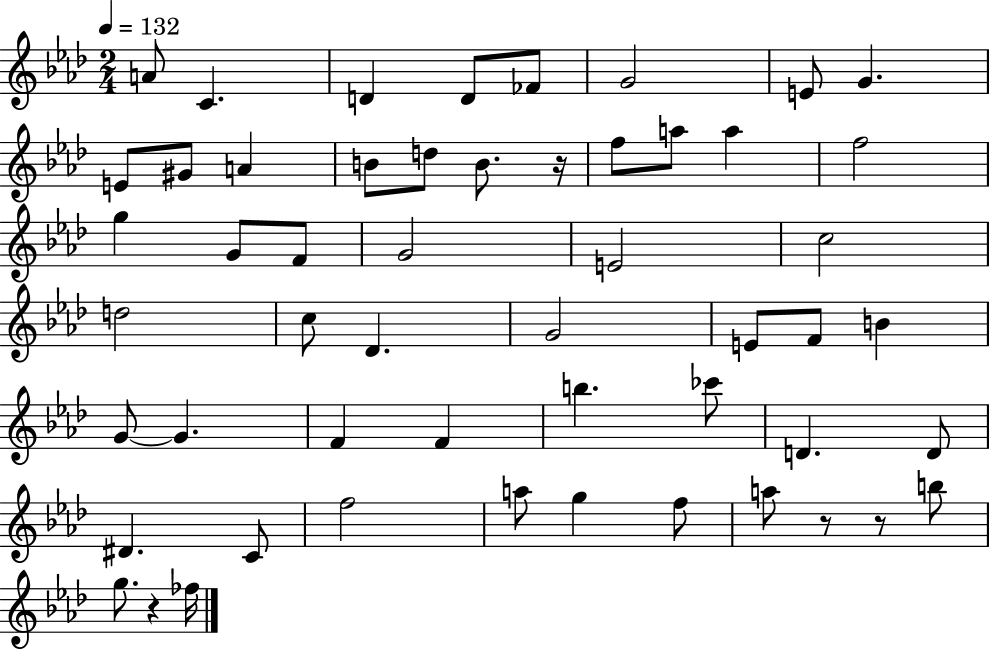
A4/e C4/q. D4/q D4/e Fb4/e G4/h E4/e G4/q. E4/e G#4/e A4/q B4/e D5/e B4/e. R/s F5/e A5/e A5/q F5/h G5/q G4/e F4/e G4/h E4/h C5/h D5/h C5/e Db4/q. G4/h E4/e F4/e B4/q G4/e G4/q. F4/q F4/q B5/q. Cb6/e D4/q. D4/e D#4/q. C4/e F5/h A5/e G5/q F5/e A5/e R/e R/e B5/e G5/e. R/q Fb5/s